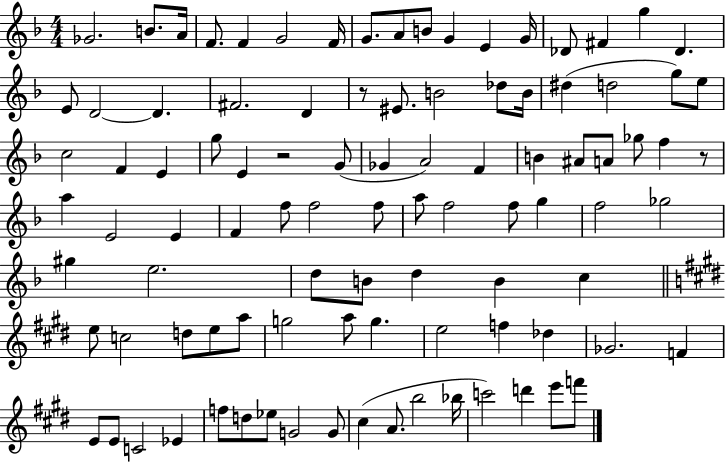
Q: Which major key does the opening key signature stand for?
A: F major